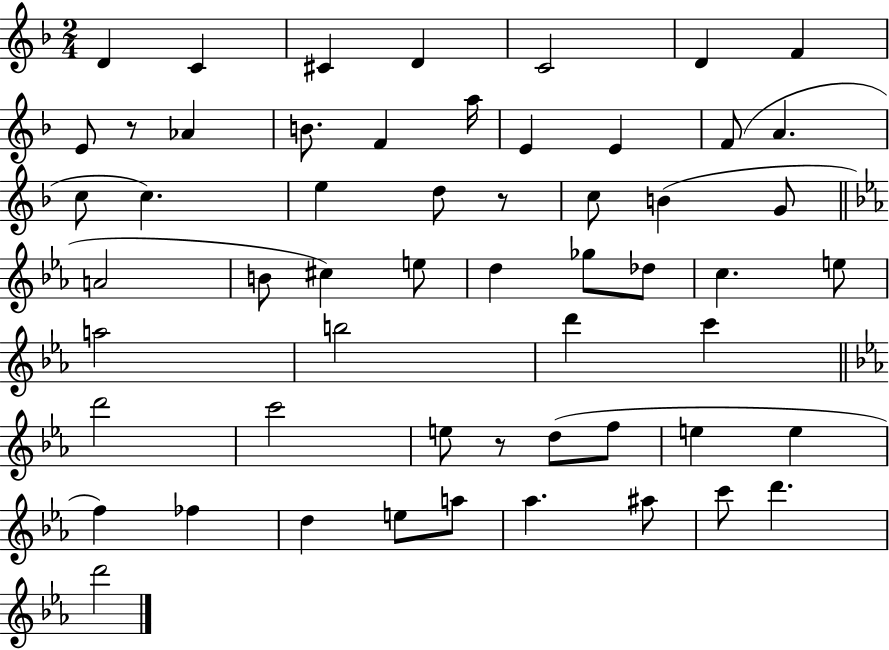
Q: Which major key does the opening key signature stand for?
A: F major